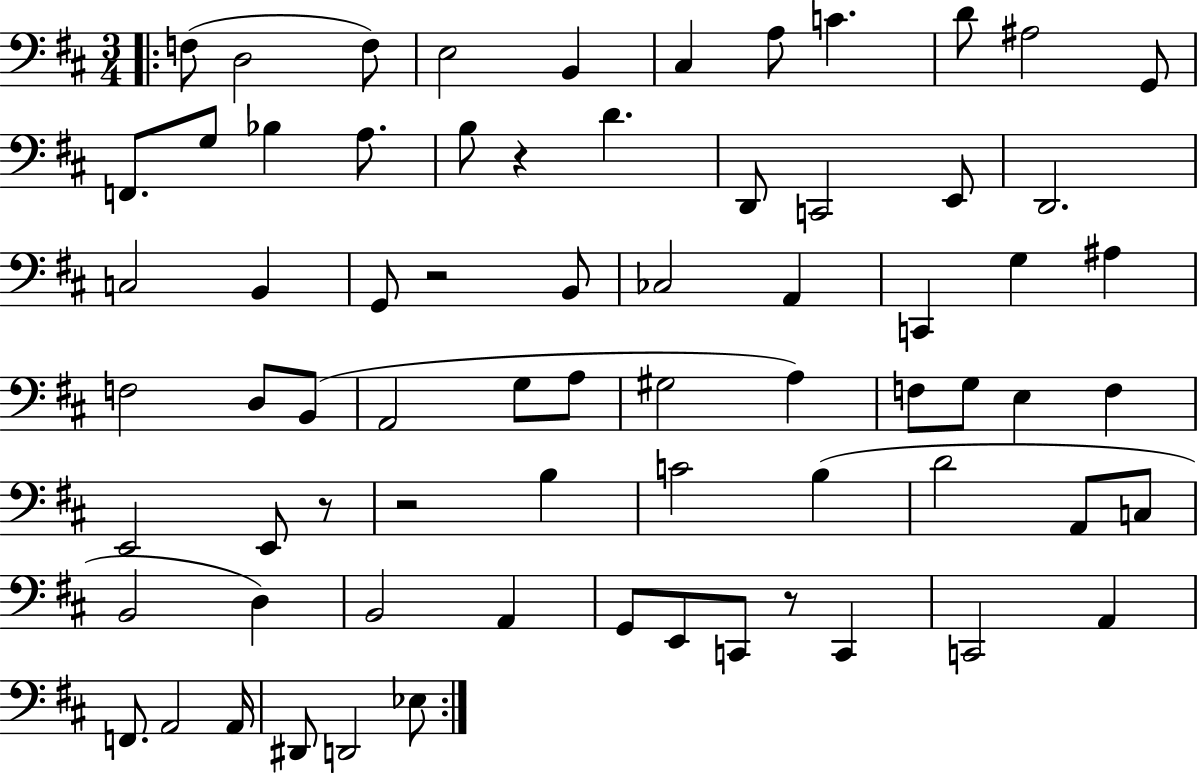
{
  \clef bass
  \numericTimeSignature
  \time 3/4
  \key d \major
  \repeat volta 2 { \bar ".|:" f8( d2 f8) | e2 b,4 | cis4 a8 c'4. | d'8 ais2 g,8 | \break f,8. g8 bes4 a8. | b8 r4 d'4. | d,8 c,2 e,8 | d,2. | \break c2 b,4 | g,8 r2 b,8 | ces2 a,4 | c,4 g4 ais4 | \break f2 d8 b,8( | a,2 g8 a8 | gis2 a4) | f8 g8 e4 f4 | \break e,2 e,8 r8 | r2 b4 | c'2 b4( | d'2 a,8 c8 | \break b,2 d4) | b,2 a,4 | g,8 e,8 c,8 r8 c,4 | c,2 a,4 | \break f,8. a,2 a,16 | dis,8 d,2 ees8 | }
}